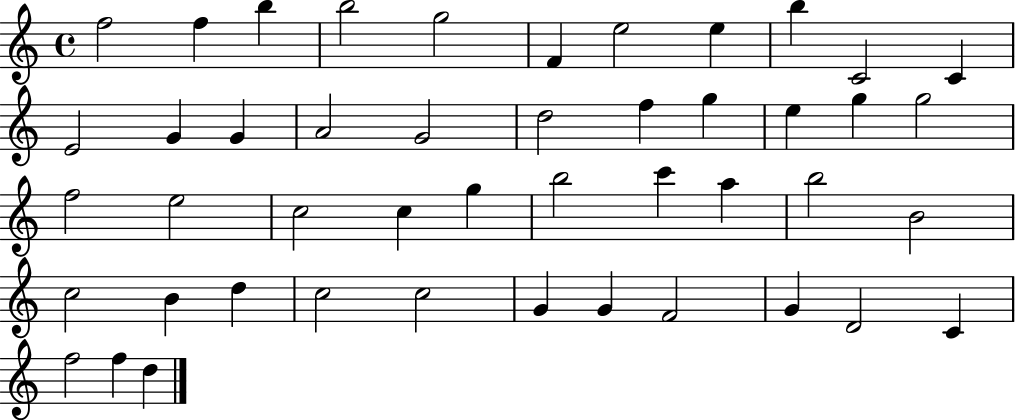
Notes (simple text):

F5/h F5/q B5/q B5/h G5/h F4/q E5/h E5/q B5/q C4/h C4/q E4/h G4/q G4/q A4/h G4/h D5/h F5/q G5/q E5/q G5/q G5/h F5/h E5/h C5/h C5/q G5/q B5/h C6/q A5/q B5/h B4/h C5/h B4/q D5/q C5/h C5/h G4/q G4/q F4/h G4/q D4/h C4/q F5/h F5/q D5/q